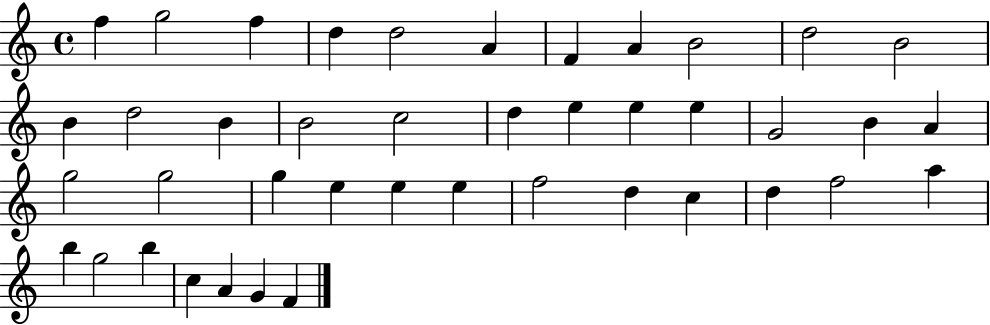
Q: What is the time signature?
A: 4/4